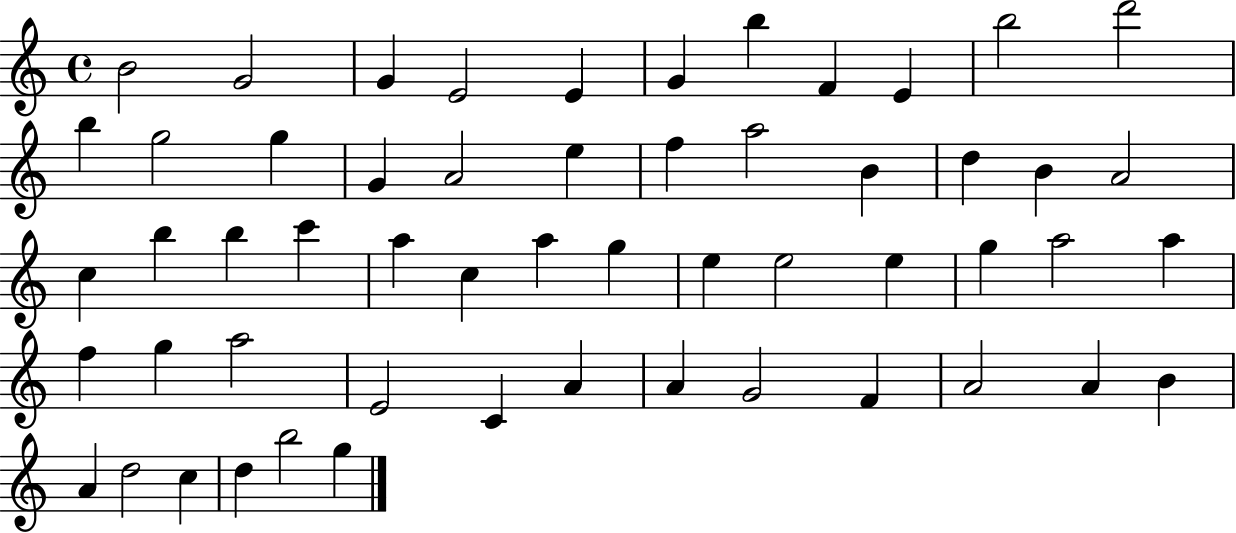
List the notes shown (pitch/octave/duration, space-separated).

B4/h G4/h G4/q E4/h E4/q G4/q B5/q F4/q E4/q B5/h D6/h B5/q G5/h G5/q G4/q A4/h E5/q F5/q A5/h B4/q D5/q B4/q A4/h C5/q B5/q B5/q C6/q A5/q C5/q A5/q G5/q E5/q E5/h E5/q G5/q A5/h A5/q F5/q G5/q A5/h E4/h C4/q A4/q A4/q G4/h F4/q A4/h A4/q B4/q A4/q D5/h C5/q D5/q B5/h G5/q